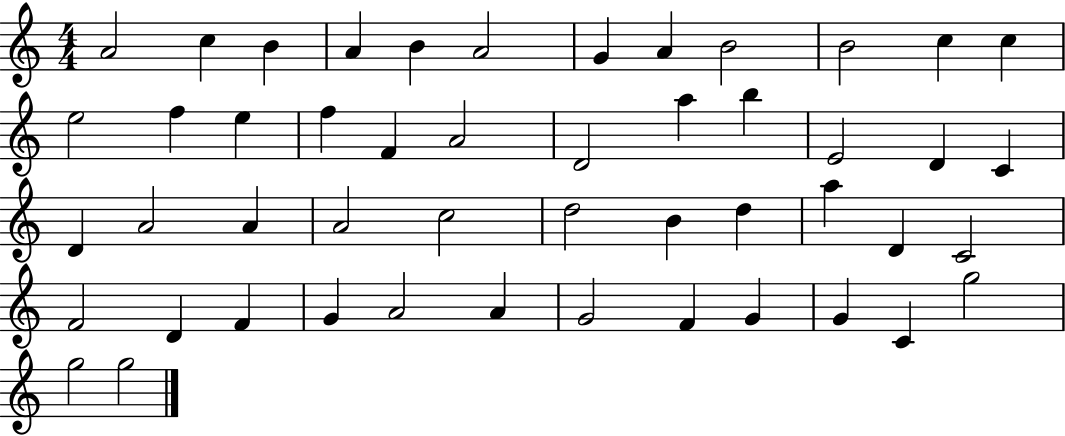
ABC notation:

X:1
T:
M:4/4
L:1/8
K:C
A4 c2 B2 | A2 B2 A4 | G2 A2 B4 | B4 c2 c2 |
e4 f2 e2 | f2 F2 A4 | D4 a2 b2 | E4 D2 C2 |
D2 A4 A2 | A4 c4 | d4 B2 d2 | a2 D2 C4 |
F4 D2 F2 | G2 A4 A2 | G4 F2 G2 | G2 C2 g4 |
g4 g4 |]